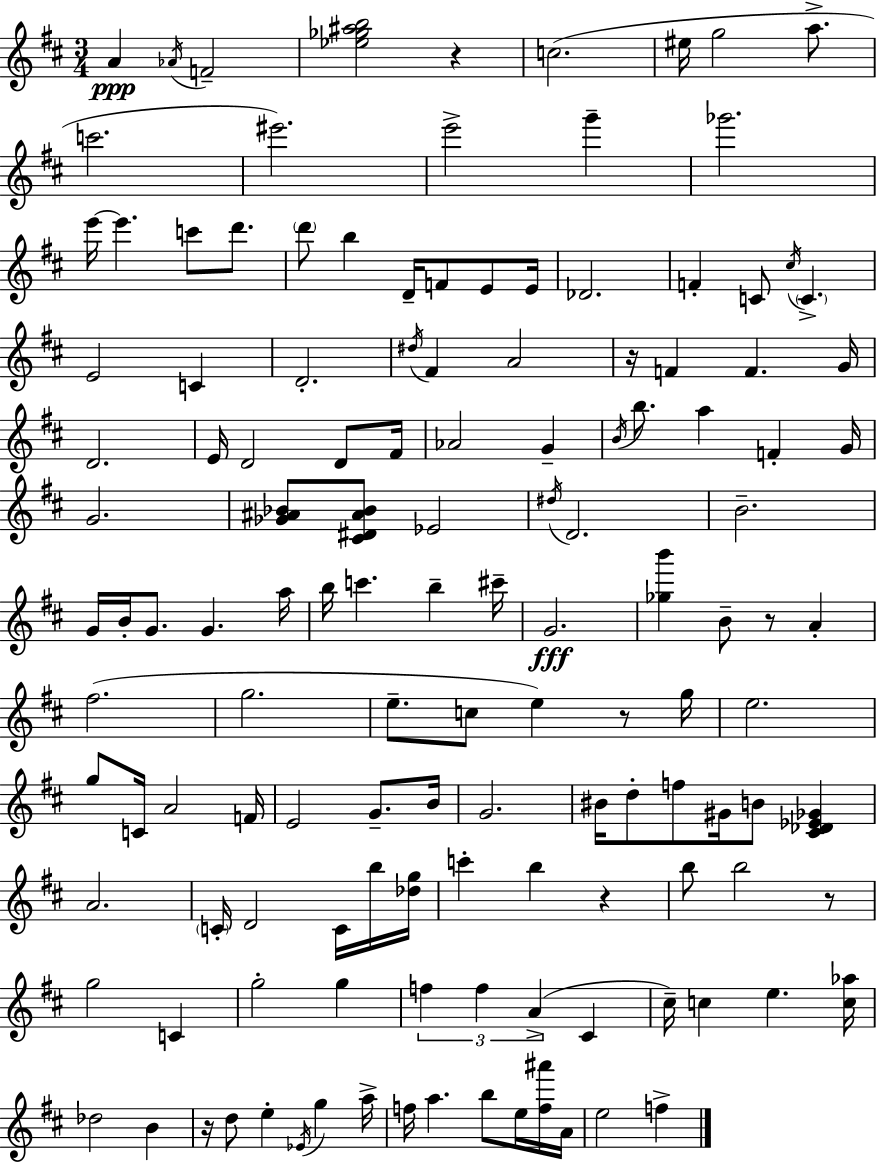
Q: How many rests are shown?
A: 7